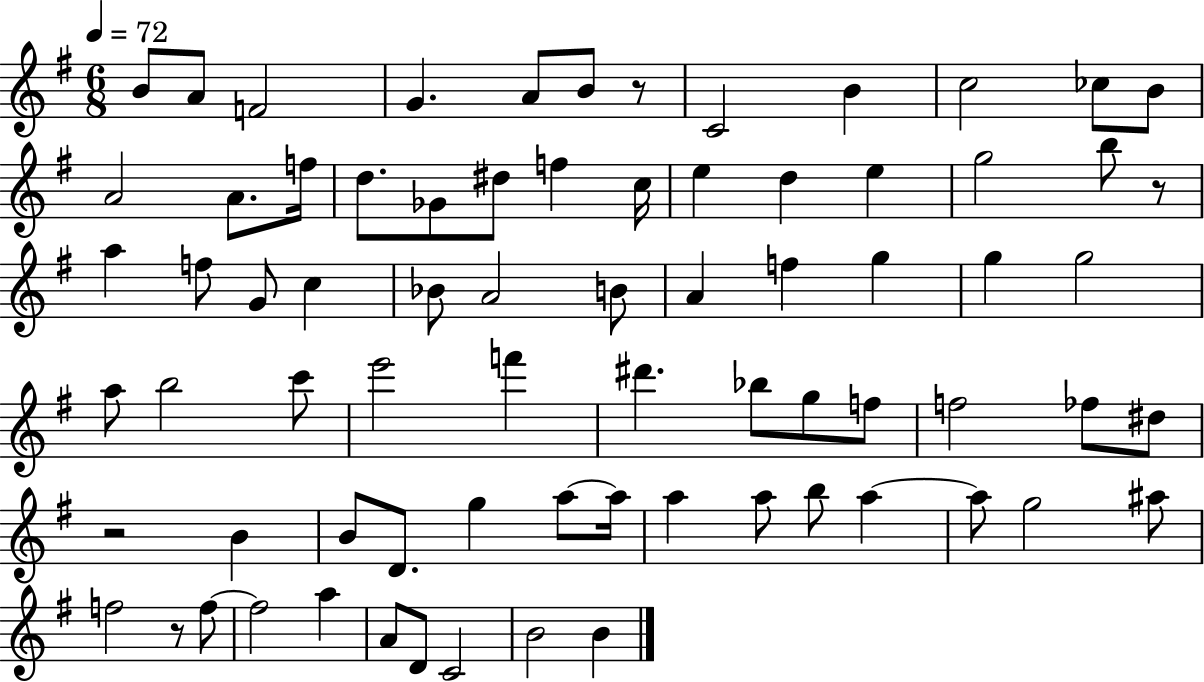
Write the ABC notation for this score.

X:1
T:
M:6/8
L:1/8
Q:1/4=72
K:G
B A =F4 | G3 A B z | C4 B2 | c4 _c B |
A4 A3/2 =f/2 | d3/2 _G ^d =f2 c/2 | e2 d2 e2 | g4 b z |
a2 =f G c2 | _B A4 =B | A2 =f2 g2 | g2 g4 |
a b4 c' | e'4 =f'2 | ^d'3 _b g =f | =f4 _f ^d |
z4 B2 | B D3/2 g2 a- a/2 | a2 a b a2- | a g4 ^a |
=f4 z =f- | =f4 a2 | A D C4 | B4 B2 |]